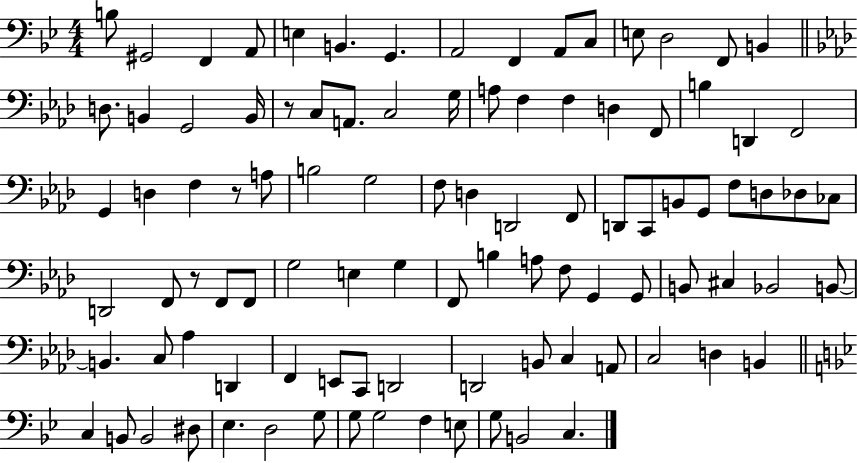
{
  \clef bass
  \numericTimeSignature
  \time 4/4
  \key bes \major
  b8 gis,2 f,4 a,8 | e4 b,4. g,4. | a,2 f,4 a,8 c8 | e8 d2 f,8 b,4 | \break \bar "||" \break \key aes \major d8. b,4 g,2 b,16 | r8 c8 a,8. c2 g16 | a8 f4 f4 d4 f,8 | b4 d,4 f,2 | \break g,4 d4 f4 r8 a8 | b2 g2 | f8 d4 d,2 f,8 | d,8 c,8 b,8 g,8 f8 d8 des8 ces8 | \break d,2 f,8 r8 f,8 f,8 | g2 e4 g4 | f,8 b4 a8 f8 g,4 g,8 | b,8 cis4 bes,2 b,8~ | \break b,4. c8 aes4 d,4 | f,4 e,8 c,8 d,2 | d,2 b,8 c4 a,8 | c2 d4 b,4 | \break \bar "||" \break \key g \minor c4 b,8 b,2 dis8 | ees4. d2 g8 | g8 g2 f4 e8 | g8 b,2 c4. | \break \bar "|."
}